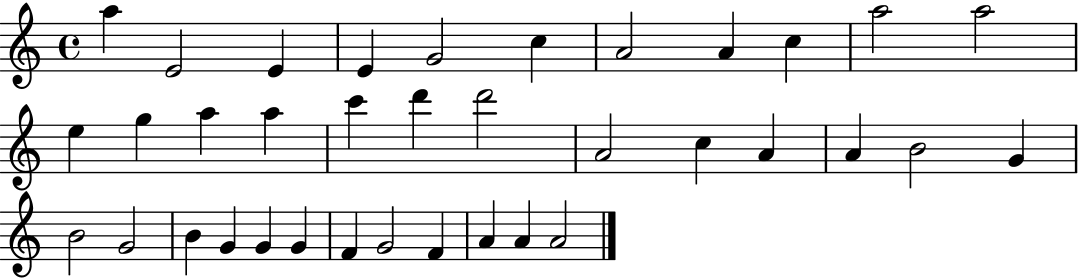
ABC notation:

X:1
T:
M:C
L:1/8
K:C
a2 E4 E2 | E2 G4 c2 | A4 A2 c2 | a4 a4 |
e2 g2 a2 a2 | c'2 d'2 d'4 | A4 c2 A2 | A2 B4 G2 |
B4 G4 | B2 G2 G2 G2 | F2 G4 F2 | A2 A2 A4 |]